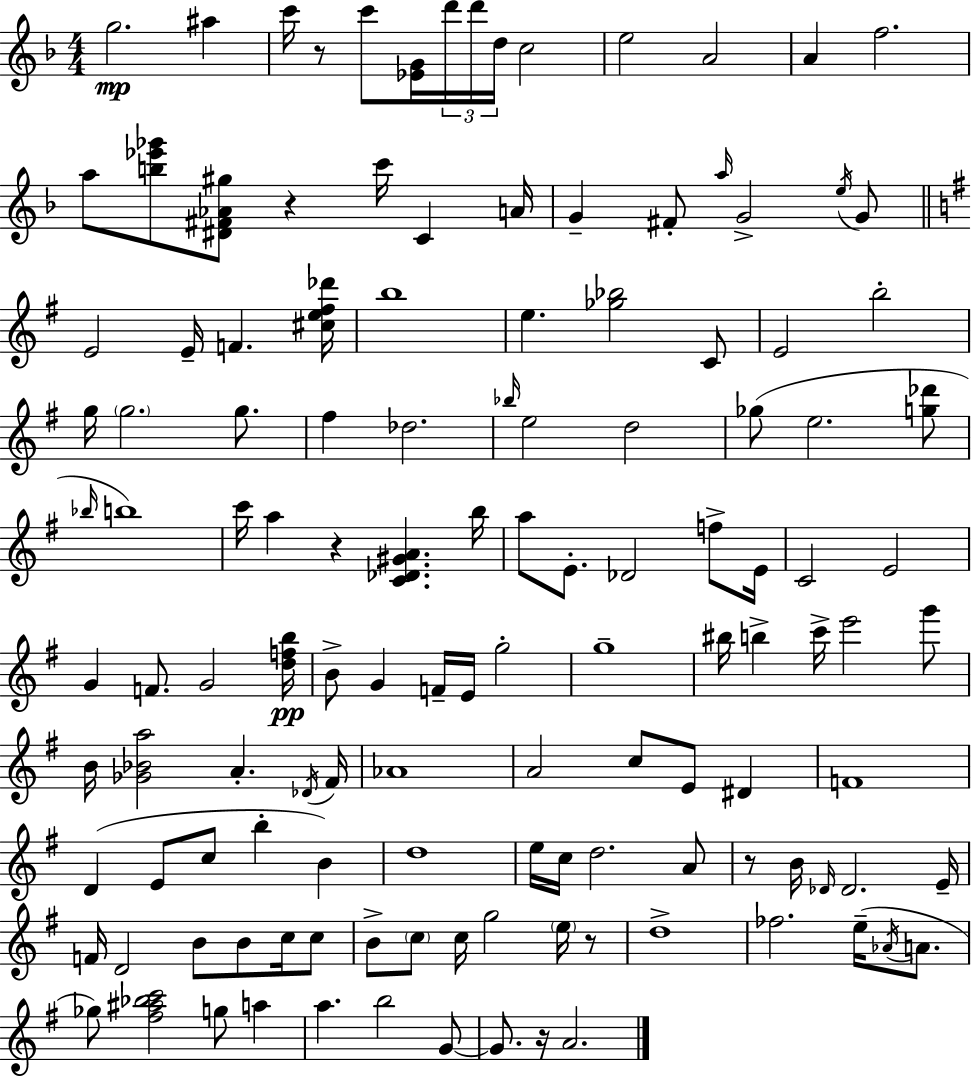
X:1
T:
M:4/4
L:1/8
K:F
!mp!g6 ^a2 | c'/2 z c' [_EG]/2 (3d'/2 d'/2 d/2 c4 | e4 A4 | A2 f6 |
a [=b_e'_g'] [^D^F_A^g] z2 c'/2 C2 =A/2 | !tenuto!G2 .^F {a/2} !accent!G4 {/e/2} G ||
K:G
E4 !tenuto!E/2 =F3 [^ce^f_d']/2 | b8 | e3 [_g_b]4 C | E4 .b4 |
g/2 g6 g3/2 | f2 _d6 | {_b/2} e4 d4 | (_g e6 [=g_d'] |
{_b/2} =b8) | c'/2 a2 z2 [C_D^GA]3 b/2 | a .E3/2 _D4 !accent!=f E/2 | C4 E4 |
G2 =F3/2 G4 !pp![d=fb]/2 | !accent!B G2 !tenuto!=F/2 E/2 .g4 | !tenuto!g8 | ^b/2 !accent!=b2 !accent!c'/2 e'4 g' |
B/2 [_G_Ba]4 .A3 {/_D/2} F/2 | _A8 | A4 c E ^D2 | =F8 |
(D2 E c .b2 B2) | d8 | e/2 c/2 d6 A | z B/2 {_D/2} _D6 !tenuto!E/2 |
=F/2 D4 B B c/2 c | !accent!B c c/2 g4 e/2 z | !accent!d8 | _f6 (!tenuto!e/2 {/_A/2} =A3/2 |
_g) [f^a_bc']4 =g =a2 | a3 b4 G- | G3/2 z/2 A6 |]